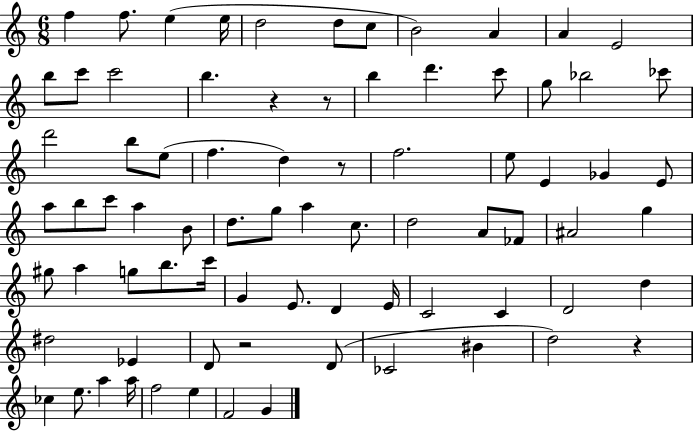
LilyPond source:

{
  \clef treble
  \numericTimeSignature
  \time 6/8
  \key c \major
  f''4 f''8. e''4( e''16 | d''2 d''8 c''8 | b'2) a'4 | a'4 e'2 | \break b''8 c'''8 c'''2 | b''4. r4 r8 | b''4 d'''4. c'''8 | g''8 bes''2 ces'''8 | \break d'''2 b''8 e''8( | f''4. d''4) r8 | f''2. | e''8 e'4 ges'4 e'8 | \break a''8 b''8 c'''8 a''4 b'8 | d''8. g''8 a''4 c''8. | d''2 a'8 fes'8 | ais'2 g''4 | \break gis''8 a''4 g''8 b''8. c'''16 | g'4 e'8. d'4 e'16 | c'2 c'4 | d'2 d''4 | \break dis''2 ees'4 | d'8 r2 d'8( | ces'2 bis'4 | d''2) r4 | \break ces''4 e''8. a''4 a''16 | f''2 e''4 | f'2 g'4 | \bar "|."
}